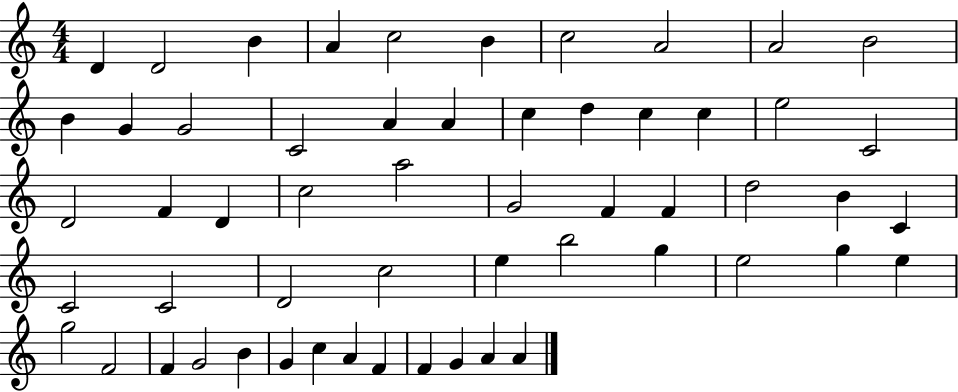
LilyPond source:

{
  \clef treble
  \numericTimeSignature
  \time 4/4
  \key c \major
  d'4 d'2 b'4 | a'4 c''2 b'4 | c''2 a'2 | a'2 b'2 | \break b'4 g'4 g'2 | c'2 a'4 a'4 | c''4 d''4 c''4 c''4 | e''2 c'2 | \break d'2 f'4 d'4 | c''2 a''2 | g'2 f'4 f'4 | d''2 b'4 c'4 | \break c'2 c'2 | d'2 c''2 | e''4 b''2 g''4 | e''2 g''4 e''4 | \break g''2 f'2 | f'4 g'2 b'4 | g'4 c''4 a'4 f'4 | f'4 g'4 a'4 a'4 | \break \bar "|."
}